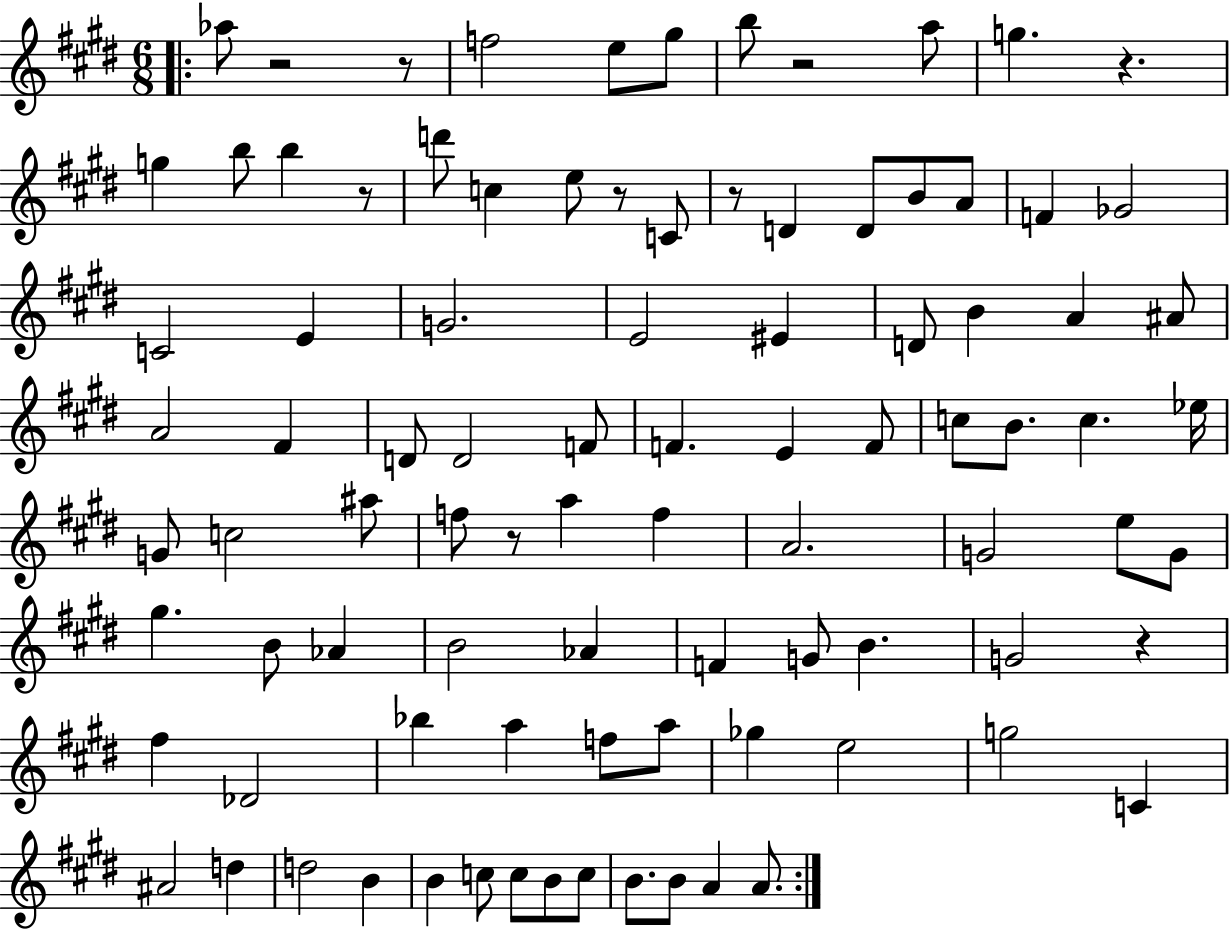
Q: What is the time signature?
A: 6/8